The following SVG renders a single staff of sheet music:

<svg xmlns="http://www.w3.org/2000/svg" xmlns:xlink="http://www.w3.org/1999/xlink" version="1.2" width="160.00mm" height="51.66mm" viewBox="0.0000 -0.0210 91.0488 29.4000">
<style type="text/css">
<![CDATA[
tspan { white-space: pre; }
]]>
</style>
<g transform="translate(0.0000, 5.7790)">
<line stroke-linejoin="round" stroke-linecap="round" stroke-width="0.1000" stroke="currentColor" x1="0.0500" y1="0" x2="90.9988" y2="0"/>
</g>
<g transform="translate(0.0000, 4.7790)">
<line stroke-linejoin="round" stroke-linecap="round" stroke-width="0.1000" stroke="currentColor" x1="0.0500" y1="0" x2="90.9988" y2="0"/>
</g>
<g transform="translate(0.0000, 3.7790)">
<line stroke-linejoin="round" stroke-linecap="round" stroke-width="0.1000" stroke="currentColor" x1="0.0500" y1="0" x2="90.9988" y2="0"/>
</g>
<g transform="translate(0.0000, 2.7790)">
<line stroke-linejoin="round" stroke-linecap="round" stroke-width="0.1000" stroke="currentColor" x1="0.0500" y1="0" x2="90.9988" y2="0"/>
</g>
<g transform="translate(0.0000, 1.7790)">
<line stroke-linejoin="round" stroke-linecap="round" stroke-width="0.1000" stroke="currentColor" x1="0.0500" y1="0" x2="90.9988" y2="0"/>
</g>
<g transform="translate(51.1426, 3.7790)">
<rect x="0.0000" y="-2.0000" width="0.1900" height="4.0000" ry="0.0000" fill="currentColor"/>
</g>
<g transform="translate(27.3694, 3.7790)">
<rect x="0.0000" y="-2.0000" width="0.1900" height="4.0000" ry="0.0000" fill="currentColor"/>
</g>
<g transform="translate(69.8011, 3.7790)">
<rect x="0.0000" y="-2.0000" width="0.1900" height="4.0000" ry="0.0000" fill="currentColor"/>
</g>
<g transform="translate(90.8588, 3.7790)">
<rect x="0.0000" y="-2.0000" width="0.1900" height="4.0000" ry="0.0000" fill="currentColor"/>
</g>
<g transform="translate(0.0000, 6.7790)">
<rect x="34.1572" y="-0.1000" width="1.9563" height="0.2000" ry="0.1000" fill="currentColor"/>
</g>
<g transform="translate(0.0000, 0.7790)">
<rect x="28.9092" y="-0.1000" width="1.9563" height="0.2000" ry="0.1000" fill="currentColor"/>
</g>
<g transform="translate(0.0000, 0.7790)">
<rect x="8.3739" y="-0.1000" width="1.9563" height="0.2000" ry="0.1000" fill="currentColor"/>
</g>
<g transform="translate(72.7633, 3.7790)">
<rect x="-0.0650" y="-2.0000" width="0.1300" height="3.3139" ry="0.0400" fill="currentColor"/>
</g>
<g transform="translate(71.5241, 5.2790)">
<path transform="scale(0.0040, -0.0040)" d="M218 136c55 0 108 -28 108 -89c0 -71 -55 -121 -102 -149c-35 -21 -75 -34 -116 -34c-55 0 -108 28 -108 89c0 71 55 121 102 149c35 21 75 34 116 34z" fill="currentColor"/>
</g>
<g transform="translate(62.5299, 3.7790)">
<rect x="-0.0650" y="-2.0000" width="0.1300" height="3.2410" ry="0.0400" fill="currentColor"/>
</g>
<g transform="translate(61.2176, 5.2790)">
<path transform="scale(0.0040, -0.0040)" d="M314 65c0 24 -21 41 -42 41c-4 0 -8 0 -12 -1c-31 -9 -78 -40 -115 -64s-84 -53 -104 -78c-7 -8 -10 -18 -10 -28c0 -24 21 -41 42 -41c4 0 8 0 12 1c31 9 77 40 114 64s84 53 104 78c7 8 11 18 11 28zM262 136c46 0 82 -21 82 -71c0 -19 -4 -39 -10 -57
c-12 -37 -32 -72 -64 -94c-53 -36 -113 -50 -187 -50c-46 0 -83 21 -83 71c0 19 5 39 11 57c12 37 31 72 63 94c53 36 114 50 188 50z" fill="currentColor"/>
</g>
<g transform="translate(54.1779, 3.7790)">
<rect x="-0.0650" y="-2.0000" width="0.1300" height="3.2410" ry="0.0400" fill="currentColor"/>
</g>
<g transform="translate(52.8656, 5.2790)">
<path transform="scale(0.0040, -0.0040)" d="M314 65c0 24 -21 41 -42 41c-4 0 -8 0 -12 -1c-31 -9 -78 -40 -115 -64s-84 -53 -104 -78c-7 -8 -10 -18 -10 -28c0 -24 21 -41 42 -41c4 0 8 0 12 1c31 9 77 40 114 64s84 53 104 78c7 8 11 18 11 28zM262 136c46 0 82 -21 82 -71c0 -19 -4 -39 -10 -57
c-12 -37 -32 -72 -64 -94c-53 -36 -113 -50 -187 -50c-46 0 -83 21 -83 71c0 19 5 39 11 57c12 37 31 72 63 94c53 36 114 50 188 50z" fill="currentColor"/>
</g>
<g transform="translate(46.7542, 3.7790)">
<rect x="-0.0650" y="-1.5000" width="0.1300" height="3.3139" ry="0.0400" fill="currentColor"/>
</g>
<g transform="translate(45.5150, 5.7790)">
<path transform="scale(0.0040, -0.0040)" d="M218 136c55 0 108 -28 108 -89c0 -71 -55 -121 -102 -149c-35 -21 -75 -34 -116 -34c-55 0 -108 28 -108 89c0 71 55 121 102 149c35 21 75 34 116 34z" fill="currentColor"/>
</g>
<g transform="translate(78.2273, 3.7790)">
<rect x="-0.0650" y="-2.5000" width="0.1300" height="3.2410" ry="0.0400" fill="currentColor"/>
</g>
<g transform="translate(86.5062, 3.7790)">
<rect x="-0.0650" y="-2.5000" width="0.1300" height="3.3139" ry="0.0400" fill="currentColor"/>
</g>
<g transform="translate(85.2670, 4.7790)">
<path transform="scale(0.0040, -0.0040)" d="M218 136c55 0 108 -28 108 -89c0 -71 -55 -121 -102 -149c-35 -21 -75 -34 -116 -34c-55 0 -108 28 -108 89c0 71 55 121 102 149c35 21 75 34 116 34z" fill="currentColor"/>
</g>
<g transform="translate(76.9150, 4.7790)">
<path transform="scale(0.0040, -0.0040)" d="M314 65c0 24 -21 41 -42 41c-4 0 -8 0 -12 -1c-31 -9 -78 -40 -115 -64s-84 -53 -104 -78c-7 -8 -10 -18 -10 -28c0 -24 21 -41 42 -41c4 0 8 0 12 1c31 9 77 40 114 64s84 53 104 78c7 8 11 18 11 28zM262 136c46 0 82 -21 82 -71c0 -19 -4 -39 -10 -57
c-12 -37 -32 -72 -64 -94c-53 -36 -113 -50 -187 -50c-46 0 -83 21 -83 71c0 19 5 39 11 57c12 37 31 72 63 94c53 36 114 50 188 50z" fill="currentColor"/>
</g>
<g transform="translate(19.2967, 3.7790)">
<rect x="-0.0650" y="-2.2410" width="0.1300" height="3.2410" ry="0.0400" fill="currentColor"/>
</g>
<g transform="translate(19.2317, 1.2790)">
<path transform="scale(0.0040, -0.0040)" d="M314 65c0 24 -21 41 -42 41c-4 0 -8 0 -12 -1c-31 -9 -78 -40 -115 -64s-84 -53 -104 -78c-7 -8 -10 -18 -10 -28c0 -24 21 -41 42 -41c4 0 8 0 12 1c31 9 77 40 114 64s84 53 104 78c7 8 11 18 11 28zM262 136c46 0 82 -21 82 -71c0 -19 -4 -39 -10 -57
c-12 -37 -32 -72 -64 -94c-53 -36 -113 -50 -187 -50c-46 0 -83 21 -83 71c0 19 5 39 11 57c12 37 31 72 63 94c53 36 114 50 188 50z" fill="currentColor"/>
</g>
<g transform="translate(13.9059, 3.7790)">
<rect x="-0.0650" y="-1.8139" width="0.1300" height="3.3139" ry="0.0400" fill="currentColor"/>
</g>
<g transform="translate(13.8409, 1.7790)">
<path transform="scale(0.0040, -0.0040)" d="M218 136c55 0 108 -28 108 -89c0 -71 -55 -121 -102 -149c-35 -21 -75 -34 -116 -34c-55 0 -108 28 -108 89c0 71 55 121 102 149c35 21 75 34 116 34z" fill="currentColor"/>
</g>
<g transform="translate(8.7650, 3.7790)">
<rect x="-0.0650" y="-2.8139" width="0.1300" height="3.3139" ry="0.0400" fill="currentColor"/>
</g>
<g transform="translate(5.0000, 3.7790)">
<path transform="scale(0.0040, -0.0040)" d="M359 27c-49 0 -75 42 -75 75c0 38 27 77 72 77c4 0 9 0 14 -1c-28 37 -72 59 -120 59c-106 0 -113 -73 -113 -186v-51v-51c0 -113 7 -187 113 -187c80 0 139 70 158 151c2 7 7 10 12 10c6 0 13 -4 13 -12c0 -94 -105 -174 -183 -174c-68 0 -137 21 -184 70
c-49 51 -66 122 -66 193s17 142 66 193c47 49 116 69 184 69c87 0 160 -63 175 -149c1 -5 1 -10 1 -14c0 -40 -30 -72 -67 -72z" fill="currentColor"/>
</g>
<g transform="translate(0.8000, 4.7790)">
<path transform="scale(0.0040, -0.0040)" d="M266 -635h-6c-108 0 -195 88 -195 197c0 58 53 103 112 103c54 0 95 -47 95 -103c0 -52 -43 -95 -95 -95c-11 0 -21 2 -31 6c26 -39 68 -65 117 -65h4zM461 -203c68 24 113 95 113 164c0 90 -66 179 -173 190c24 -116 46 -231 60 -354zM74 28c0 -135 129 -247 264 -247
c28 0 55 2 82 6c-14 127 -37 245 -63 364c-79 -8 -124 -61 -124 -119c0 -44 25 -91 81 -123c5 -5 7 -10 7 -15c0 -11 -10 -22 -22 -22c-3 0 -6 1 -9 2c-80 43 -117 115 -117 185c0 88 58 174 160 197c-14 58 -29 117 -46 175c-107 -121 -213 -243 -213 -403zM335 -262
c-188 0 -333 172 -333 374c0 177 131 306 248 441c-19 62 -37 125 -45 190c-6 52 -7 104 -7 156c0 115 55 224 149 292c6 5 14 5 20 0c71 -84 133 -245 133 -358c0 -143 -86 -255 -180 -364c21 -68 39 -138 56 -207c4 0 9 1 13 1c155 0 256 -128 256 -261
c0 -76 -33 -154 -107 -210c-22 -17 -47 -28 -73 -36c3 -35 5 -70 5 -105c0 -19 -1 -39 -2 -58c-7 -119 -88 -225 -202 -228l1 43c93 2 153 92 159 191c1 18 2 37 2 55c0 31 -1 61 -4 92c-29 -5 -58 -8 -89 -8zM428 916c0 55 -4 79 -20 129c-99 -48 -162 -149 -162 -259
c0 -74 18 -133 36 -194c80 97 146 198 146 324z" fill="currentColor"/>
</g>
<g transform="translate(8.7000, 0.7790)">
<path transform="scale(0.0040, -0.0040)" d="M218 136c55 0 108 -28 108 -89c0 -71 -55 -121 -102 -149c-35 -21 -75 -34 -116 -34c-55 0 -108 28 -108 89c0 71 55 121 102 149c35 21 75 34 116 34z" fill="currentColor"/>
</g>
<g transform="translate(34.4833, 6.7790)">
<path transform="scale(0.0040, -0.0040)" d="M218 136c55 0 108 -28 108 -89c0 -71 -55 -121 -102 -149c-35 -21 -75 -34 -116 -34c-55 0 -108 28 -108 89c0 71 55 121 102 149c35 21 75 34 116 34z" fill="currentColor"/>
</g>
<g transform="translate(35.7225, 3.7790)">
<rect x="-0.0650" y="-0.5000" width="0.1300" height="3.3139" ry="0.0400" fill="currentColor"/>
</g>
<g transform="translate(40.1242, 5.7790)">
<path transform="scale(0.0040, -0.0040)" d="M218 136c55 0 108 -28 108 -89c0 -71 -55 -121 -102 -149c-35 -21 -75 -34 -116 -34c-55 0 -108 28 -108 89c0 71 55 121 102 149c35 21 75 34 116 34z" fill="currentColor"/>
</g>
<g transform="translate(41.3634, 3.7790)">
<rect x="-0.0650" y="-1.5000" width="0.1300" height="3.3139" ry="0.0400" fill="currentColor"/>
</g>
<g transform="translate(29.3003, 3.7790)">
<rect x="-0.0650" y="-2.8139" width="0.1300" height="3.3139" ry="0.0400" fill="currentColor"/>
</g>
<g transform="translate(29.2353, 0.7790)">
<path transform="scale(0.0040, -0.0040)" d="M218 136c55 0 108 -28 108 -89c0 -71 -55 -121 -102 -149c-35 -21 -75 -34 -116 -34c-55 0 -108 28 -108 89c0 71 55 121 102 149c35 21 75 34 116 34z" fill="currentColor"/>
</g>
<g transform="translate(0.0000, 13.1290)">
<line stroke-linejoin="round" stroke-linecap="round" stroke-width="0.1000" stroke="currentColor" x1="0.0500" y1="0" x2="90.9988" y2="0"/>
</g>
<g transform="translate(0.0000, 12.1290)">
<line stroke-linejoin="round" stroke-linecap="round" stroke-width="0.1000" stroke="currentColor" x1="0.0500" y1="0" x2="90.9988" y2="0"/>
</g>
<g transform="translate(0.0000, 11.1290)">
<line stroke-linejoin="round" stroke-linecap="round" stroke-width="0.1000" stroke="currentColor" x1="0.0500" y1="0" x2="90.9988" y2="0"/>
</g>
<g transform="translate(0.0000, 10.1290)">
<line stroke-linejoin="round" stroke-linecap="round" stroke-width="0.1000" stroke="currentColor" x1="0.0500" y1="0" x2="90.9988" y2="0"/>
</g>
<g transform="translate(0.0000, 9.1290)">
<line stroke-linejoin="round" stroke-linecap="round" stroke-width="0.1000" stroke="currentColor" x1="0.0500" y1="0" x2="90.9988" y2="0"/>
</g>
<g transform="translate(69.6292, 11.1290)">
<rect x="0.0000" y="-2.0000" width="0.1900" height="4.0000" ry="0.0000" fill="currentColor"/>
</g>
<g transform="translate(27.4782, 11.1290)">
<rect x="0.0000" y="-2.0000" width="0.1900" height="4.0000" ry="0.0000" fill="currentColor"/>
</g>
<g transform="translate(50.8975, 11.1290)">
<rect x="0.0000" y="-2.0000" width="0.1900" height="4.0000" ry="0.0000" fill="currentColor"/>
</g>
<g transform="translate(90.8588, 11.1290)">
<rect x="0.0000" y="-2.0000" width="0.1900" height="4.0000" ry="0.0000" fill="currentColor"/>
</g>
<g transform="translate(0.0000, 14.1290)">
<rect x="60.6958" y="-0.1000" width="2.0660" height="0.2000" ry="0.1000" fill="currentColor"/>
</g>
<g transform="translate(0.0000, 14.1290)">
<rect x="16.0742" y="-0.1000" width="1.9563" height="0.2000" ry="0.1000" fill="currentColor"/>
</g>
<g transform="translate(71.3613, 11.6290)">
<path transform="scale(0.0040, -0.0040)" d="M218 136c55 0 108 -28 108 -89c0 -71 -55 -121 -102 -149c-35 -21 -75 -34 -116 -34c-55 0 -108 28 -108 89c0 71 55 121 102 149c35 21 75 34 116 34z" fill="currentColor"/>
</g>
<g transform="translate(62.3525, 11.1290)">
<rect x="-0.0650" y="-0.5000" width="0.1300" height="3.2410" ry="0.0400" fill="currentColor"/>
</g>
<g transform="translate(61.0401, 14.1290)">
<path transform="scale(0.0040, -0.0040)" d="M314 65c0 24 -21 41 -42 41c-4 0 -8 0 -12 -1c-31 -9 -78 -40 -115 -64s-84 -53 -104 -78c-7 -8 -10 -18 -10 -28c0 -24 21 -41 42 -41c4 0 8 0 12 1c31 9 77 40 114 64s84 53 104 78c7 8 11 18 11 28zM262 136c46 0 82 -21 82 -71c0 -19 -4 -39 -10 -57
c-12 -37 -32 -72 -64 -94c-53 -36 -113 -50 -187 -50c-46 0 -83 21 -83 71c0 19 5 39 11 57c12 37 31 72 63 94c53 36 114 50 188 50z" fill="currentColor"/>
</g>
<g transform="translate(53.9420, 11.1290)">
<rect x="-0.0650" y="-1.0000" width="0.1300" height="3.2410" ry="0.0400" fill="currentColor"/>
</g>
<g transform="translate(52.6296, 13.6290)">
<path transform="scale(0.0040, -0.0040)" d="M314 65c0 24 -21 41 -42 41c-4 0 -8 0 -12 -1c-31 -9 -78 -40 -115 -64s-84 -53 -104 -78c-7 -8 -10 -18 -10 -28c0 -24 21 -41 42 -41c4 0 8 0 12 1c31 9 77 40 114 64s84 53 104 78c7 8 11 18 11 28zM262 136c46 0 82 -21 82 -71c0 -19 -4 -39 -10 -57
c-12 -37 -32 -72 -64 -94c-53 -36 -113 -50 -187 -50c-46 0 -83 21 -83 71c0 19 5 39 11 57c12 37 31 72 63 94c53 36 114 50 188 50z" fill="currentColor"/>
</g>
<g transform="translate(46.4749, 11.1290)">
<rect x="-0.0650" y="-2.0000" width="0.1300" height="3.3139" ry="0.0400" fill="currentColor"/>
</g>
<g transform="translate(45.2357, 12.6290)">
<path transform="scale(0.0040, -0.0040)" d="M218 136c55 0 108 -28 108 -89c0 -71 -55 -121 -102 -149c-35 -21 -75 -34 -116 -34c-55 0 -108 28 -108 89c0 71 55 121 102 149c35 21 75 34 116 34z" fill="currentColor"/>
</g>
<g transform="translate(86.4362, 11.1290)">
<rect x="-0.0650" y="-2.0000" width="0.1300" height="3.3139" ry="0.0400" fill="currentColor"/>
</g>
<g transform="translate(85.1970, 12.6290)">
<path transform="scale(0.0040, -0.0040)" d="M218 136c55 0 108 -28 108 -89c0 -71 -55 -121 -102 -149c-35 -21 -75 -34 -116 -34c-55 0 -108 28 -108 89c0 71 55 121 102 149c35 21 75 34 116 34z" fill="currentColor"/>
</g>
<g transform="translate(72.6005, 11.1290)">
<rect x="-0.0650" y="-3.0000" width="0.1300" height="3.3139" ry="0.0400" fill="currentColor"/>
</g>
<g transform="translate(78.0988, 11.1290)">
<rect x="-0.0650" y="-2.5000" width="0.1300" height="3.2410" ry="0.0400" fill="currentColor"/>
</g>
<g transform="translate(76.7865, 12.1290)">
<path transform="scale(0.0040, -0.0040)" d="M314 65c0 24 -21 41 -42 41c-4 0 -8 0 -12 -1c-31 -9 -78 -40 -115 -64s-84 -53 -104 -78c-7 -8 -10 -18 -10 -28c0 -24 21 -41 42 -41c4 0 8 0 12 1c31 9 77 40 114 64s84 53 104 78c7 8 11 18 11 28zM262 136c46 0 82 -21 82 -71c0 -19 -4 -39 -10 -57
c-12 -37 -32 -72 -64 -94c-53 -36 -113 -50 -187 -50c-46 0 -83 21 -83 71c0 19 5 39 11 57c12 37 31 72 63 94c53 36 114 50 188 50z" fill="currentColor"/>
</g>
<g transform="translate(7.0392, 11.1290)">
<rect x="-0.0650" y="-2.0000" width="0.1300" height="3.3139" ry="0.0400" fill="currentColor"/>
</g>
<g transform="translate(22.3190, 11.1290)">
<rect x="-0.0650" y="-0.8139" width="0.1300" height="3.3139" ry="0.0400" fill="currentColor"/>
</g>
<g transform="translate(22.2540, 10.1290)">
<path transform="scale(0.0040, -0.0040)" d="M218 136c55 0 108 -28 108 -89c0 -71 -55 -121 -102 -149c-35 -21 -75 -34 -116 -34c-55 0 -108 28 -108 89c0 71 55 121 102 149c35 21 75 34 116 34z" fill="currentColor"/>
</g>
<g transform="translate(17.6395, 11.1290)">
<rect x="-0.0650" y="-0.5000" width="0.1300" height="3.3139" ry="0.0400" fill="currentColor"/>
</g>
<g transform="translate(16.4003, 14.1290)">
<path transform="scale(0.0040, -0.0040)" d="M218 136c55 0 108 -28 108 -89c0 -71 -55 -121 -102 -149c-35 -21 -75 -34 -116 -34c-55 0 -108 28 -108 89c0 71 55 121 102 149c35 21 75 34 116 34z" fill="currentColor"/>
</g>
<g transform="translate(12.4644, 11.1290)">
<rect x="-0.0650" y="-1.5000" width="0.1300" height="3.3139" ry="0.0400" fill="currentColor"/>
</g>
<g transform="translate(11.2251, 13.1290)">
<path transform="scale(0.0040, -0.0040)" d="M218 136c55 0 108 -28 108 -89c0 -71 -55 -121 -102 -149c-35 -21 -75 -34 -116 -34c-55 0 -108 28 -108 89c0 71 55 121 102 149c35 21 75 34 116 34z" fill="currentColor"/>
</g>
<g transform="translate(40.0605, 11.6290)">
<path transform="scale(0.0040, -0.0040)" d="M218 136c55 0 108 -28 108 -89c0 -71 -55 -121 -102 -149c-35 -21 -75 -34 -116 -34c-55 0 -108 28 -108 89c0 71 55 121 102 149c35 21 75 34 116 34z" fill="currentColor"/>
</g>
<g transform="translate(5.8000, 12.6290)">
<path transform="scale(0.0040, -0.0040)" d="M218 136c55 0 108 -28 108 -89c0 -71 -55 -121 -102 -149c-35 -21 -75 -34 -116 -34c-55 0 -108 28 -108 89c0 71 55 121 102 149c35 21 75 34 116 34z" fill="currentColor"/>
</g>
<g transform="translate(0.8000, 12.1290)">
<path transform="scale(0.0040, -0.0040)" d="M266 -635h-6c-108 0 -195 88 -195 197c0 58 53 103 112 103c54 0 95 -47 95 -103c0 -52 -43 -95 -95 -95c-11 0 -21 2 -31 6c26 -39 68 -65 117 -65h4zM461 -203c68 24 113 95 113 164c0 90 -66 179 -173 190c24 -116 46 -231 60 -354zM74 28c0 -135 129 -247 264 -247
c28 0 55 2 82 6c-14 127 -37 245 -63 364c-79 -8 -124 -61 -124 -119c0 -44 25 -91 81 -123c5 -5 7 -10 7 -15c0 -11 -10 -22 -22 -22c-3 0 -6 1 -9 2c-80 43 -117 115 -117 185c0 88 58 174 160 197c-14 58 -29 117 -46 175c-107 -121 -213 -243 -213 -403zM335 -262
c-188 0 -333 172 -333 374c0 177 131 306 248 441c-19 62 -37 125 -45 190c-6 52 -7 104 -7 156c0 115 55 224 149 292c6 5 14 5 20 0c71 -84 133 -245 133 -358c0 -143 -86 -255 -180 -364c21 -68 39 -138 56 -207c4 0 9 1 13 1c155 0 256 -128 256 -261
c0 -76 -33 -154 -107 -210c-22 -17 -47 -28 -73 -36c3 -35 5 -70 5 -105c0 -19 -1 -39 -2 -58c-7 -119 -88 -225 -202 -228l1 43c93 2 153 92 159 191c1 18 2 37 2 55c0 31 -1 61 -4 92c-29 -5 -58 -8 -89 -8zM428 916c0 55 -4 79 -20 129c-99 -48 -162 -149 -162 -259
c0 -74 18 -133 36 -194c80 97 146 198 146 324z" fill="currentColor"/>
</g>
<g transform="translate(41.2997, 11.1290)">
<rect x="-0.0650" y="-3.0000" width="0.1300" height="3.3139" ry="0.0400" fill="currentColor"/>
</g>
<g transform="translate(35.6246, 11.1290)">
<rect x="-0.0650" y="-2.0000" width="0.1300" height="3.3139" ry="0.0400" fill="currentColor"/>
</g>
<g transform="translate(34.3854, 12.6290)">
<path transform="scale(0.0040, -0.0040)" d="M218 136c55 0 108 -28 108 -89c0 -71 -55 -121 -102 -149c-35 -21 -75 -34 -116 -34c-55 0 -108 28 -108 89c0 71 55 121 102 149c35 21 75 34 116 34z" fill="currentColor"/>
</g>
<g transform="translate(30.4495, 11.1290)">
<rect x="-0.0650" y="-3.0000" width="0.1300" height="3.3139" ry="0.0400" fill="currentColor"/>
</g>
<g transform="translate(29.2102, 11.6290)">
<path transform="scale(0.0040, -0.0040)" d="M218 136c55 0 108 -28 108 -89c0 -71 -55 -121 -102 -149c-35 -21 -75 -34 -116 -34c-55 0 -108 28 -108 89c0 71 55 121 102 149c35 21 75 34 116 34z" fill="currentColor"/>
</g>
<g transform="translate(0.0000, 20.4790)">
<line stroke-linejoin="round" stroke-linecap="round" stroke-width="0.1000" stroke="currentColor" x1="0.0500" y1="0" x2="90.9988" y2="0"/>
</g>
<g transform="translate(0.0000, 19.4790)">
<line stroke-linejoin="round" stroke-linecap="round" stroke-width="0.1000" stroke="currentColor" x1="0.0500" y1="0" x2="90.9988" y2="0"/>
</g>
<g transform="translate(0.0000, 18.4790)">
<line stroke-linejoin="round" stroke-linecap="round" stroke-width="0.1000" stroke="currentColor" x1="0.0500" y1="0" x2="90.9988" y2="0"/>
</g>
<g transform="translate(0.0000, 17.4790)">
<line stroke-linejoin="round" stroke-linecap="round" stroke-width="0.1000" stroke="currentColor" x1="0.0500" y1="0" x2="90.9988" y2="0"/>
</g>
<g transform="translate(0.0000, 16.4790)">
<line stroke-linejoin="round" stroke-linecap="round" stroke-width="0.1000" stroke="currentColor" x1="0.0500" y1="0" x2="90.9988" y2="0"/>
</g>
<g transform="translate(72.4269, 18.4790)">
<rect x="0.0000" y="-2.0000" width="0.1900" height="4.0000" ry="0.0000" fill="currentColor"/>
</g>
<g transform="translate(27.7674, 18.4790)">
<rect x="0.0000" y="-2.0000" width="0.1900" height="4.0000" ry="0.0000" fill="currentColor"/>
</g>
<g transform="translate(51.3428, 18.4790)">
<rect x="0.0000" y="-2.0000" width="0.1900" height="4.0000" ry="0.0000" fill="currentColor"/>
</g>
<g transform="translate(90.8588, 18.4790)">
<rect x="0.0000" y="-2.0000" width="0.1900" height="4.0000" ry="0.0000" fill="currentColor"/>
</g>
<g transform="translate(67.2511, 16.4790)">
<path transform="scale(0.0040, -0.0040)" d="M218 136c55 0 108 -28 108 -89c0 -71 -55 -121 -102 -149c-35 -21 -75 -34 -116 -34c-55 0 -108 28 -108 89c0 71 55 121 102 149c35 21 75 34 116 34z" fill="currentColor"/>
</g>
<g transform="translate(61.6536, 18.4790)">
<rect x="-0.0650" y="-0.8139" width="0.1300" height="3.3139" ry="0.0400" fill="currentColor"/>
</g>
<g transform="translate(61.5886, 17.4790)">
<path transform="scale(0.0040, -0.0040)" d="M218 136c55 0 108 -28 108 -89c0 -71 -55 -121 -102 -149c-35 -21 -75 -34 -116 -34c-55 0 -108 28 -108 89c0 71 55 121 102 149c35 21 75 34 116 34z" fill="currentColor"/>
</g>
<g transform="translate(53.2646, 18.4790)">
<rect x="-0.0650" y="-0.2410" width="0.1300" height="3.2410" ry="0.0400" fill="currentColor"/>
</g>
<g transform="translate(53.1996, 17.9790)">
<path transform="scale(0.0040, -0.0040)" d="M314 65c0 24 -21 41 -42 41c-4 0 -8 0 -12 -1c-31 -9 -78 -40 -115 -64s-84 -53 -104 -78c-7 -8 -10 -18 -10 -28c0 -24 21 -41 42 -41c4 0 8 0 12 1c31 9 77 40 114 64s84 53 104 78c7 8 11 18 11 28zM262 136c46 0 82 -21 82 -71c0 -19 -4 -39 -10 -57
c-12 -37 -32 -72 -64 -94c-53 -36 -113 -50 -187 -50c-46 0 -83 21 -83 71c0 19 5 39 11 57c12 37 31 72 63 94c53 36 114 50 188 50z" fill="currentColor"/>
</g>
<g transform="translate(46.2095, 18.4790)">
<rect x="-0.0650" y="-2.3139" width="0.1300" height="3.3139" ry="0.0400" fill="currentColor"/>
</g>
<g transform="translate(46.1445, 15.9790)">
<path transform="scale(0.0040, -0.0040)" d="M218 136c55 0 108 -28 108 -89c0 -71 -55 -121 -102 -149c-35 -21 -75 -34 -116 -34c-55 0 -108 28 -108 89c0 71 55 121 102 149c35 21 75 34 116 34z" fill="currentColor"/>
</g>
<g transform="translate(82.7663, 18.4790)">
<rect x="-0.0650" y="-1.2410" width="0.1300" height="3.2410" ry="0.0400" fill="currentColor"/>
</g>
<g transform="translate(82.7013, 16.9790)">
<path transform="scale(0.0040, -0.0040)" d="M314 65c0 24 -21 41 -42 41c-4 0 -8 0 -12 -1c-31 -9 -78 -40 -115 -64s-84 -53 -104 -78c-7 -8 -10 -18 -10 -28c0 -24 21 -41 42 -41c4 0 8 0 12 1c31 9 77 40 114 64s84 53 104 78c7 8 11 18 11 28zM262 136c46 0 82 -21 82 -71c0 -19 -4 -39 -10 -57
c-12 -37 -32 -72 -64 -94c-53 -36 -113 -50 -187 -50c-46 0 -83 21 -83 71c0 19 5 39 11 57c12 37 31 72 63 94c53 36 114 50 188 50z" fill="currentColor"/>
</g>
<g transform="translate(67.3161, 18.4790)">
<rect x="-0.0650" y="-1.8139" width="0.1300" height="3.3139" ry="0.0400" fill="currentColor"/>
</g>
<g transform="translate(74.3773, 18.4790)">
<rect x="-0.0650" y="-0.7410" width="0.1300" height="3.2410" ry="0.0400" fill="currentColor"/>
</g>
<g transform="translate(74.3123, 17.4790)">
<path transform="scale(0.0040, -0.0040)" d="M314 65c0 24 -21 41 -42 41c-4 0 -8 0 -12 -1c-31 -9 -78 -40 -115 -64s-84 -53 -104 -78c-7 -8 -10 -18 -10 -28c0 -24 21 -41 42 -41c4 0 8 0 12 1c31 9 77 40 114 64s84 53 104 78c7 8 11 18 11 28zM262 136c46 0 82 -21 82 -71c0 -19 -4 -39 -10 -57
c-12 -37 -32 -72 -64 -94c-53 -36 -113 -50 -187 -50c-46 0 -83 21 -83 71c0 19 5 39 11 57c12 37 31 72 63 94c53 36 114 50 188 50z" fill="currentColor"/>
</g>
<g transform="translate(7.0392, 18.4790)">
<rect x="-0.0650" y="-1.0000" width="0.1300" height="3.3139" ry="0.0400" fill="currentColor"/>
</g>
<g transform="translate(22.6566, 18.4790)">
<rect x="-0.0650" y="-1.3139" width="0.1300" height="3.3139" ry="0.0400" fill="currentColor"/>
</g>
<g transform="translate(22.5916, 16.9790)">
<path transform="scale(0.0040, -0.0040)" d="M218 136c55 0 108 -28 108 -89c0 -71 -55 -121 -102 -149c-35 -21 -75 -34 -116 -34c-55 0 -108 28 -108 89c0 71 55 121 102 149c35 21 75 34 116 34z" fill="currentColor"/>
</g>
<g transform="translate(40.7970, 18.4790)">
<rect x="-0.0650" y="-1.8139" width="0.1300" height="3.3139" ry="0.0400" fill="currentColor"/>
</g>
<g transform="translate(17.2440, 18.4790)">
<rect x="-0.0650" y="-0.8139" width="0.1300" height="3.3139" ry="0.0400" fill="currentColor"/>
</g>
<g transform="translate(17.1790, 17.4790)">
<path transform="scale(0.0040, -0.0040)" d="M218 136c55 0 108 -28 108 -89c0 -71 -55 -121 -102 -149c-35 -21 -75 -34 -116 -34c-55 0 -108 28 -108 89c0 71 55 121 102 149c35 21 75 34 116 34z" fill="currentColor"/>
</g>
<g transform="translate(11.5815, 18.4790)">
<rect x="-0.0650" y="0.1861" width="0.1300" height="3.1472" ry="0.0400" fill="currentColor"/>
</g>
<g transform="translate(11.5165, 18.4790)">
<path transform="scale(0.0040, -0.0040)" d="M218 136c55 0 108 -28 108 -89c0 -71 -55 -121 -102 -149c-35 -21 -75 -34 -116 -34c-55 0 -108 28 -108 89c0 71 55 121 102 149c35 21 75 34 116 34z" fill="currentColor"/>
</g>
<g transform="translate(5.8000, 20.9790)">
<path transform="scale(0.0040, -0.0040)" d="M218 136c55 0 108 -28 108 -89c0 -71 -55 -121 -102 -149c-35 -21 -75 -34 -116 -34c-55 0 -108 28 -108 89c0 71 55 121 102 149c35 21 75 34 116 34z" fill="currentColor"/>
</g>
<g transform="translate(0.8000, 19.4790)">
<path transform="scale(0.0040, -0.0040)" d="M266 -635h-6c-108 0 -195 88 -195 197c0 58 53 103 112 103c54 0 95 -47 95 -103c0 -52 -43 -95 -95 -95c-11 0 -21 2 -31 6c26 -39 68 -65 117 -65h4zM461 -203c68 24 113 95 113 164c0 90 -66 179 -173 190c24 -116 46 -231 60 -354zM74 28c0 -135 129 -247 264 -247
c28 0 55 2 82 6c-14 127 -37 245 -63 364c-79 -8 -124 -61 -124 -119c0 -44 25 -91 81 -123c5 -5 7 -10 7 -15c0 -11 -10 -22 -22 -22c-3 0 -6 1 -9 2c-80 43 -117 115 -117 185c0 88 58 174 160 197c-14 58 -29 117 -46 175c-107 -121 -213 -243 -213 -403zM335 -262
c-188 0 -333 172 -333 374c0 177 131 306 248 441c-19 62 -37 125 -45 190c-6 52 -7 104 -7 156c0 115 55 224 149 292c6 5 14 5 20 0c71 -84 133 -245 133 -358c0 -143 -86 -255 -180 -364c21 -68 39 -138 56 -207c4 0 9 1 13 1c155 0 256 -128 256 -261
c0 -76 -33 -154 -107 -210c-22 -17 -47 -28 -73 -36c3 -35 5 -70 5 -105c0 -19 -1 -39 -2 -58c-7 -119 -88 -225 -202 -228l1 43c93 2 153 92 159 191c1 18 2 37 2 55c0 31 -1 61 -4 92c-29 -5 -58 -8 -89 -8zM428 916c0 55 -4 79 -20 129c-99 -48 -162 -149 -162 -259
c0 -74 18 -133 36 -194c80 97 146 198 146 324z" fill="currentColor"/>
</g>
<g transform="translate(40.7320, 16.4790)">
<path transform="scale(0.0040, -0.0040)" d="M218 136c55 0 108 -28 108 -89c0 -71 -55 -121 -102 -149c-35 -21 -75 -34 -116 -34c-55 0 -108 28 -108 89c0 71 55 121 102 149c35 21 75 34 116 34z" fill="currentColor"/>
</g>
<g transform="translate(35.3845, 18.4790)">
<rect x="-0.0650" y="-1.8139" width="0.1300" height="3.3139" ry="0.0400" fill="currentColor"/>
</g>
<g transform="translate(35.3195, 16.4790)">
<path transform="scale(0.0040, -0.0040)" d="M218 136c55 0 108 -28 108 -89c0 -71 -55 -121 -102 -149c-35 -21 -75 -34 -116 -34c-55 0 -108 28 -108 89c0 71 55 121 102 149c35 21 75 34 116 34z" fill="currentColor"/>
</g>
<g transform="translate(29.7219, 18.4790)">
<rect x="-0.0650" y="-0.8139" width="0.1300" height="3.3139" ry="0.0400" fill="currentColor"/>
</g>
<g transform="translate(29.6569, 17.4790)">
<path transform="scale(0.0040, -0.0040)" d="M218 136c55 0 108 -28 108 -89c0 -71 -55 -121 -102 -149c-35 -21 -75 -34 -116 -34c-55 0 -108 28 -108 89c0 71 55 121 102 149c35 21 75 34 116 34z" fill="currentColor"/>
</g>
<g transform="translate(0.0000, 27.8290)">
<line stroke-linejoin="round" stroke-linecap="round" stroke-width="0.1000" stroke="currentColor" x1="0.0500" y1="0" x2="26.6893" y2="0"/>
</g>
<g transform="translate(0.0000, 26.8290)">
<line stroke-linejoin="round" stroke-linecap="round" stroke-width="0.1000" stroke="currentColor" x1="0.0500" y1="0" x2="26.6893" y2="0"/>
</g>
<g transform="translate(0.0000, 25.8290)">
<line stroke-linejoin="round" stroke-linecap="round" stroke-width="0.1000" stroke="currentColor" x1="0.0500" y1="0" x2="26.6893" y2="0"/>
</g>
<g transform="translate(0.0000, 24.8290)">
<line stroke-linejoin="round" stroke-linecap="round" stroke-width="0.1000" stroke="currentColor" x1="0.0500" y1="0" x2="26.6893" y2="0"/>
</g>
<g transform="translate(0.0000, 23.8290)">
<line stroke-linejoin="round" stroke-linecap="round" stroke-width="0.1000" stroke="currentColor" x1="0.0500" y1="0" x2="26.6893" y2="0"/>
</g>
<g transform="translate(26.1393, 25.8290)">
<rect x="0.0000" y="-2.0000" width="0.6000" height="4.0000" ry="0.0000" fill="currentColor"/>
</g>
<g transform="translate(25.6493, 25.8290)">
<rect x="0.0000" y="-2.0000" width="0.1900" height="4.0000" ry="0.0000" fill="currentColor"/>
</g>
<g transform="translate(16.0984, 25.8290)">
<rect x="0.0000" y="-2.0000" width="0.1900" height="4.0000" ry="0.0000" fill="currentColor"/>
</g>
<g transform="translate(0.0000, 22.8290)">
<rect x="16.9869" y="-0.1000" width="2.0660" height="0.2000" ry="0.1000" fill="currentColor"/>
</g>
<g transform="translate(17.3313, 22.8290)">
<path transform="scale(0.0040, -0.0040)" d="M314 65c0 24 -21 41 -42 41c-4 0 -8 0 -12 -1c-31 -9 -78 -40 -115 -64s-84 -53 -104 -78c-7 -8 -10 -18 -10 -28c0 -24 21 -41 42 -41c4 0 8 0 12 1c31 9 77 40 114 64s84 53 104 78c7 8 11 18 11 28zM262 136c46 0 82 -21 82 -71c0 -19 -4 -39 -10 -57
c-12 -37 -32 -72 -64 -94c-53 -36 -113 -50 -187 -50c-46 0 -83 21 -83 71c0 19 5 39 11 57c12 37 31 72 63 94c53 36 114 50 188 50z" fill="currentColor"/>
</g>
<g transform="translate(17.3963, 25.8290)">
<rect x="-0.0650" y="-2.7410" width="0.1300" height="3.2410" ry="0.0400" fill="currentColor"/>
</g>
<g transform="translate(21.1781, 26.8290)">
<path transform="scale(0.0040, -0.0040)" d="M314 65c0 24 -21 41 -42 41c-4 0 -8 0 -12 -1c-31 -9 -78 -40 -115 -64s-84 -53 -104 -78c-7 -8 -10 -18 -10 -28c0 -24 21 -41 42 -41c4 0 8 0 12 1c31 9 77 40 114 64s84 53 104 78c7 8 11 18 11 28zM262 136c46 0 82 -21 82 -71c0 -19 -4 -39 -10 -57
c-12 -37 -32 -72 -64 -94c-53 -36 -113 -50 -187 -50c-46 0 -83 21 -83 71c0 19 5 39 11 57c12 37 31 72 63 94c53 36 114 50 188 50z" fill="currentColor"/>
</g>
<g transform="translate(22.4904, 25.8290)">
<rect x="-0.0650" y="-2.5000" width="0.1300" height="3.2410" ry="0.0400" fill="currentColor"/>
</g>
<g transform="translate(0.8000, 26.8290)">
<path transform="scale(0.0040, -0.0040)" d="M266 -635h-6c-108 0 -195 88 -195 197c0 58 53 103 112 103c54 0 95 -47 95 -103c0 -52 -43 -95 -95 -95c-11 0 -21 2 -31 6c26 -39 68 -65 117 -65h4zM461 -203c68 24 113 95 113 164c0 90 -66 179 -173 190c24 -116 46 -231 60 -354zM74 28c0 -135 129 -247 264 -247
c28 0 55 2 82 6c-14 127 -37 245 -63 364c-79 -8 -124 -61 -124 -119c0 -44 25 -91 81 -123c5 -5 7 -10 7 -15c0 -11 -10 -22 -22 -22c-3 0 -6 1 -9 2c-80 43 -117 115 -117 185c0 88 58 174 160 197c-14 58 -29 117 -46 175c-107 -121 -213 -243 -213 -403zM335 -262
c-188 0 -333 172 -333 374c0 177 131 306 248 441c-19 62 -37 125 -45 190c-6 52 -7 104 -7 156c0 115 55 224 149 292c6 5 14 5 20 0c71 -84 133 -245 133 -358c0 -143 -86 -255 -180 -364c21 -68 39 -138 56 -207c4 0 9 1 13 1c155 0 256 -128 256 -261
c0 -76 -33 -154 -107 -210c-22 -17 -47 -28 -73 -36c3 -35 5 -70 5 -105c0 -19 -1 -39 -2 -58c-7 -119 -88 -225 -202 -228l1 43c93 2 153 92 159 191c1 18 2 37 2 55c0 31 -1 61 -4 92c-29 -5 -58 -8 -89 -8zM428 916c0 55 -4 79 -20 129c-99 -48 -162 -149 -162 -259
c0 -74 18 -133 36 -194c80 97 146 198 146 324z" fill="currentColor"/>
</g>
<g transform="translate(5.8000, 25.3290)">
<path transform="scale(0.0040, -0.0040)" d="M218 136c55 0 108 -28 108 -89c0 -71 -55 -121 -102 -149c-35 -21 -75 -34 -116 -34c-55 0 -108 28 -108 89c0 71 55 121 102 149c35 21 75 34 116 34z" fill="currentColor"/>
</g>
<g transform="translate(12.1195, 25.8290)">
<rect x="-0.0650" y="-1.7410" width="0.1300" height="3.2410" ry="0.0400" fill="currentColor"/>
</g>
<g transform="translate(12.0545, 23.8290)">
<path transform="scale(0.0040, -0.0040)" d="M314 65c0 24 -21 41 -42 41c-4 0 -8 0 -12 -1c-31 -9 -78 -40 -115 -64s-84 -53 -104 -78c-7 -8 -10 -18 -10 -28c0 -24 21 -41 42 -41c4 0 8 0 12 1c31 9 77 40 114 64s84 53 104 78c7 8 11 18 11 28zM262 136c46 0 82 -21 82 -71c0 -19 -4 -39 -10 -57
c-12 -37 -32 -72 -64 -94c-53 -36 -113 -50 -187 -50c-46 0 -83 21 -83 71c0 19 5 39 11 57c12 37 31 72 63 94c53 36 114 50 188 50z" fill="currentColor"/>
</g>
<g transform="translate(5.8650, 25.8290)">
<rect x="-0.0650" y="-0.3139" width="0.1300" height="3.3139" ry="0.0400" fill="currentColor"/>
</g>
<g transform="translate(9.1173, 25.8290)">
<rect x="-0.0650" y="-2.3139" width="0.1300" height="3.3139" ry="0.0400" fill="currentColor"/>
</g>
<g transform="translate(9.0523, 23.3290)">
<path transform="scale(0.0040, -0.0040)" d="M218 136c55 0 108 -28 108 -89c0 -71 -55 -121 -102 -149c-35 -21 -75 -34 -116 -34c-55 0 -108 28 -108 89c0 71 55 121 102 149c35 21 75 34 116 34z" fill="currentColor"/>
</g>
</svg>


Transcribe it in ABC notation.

X:1
T:
M:C
L:1/8
K:C
a2 f2 g4 | a2 C2 E2 E2 | F4 F4 | F2 G4 G2 |
F2 E2 C2 d2 | A2 F2 A2 F2 | D4 C4 | A2 G4 F2 |
D2 B2 d2 e2 | d2 f2 f2 g2 | c4 d2 f2 | d4 e4 |
c2 g2 f4 | a4 G4 |]